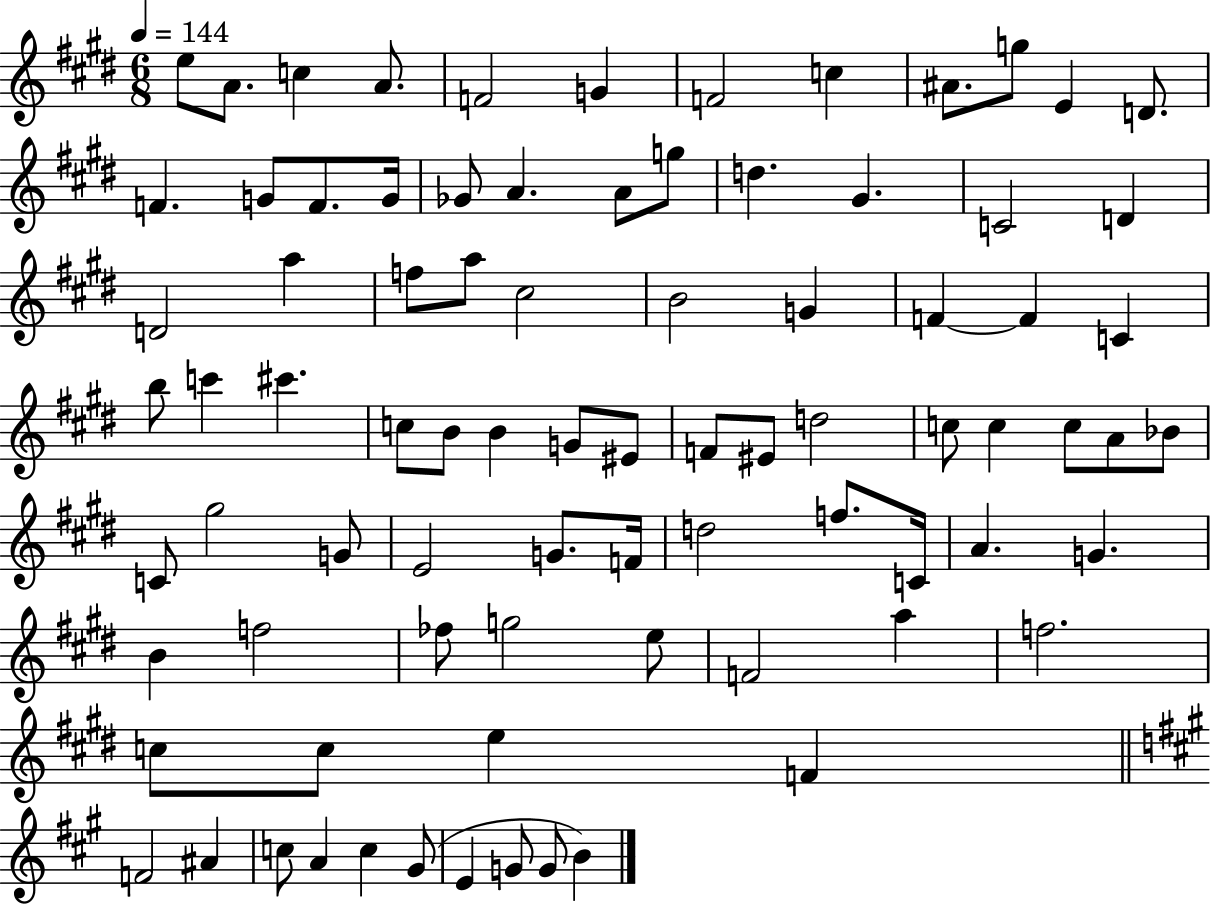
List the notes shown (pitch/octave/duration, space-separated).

E5/e A4/e. C5/q A4/e. F4/h G4/q F4/h C5/q A#4/e. G5/e E4/q D4/e. F4/q. G4/e F4/e. G4/s Gb4/e A4/q. A4/e G5/e D5/q. G#4/q. C4/h D4/q D4/h A5/q F5/e A5/e C#5/h B4/h G4/q F4/q F4/q C4/q B5/e C6/q C#6/q. C5/e B4/e B4/q G4/e E#4/e F4/e E#4/e D5/h C5/e C5/q C5/e A4/e Bb4/e C4/e G#5/h G4/e E4/h G4/e. F4/s D5/h F5/e. C4/s A4/q. G4/q. B4/q F5/h Fb5/e G5/h E5/e F4/h A5/q F5/h. C5/e C5/e E5/q F4/q F4/h A#4/q C5/e A4/q C5/q G#4/e E4/q G4/e G4/e B4/q